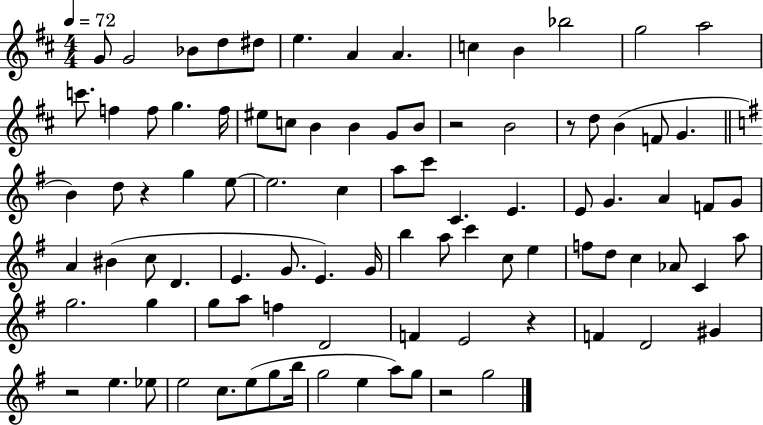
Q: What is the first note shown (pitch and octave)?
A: G4